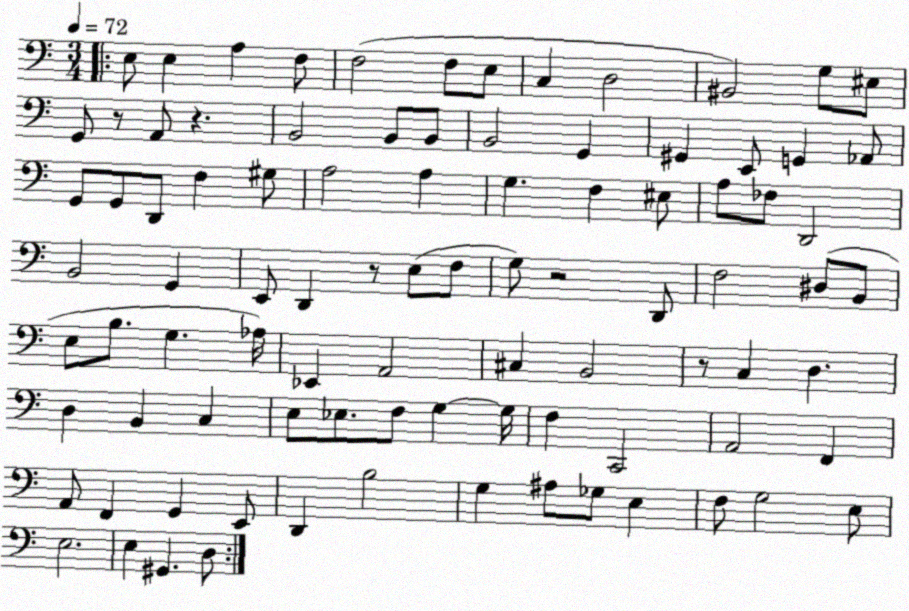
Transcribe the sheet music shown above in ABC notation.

X:1
T:
M:3/4
L:1/8
Q:1/4=72
K:C clef=bass
|: E, E,2 A,2 F, | (F,4 F, E, | C,2 D,4 | ^B,,4) G, ^E, |
G,, z A,, z3 | B,,4 B,, B,, | B,,4 G,,2 | ^G,,2 E,, =G,,2 _A,, |
G,, G,, D,, F,2 ^G, | A,4 A,2 | G,3 F,2 ^E, | A, _F, D,,4 |
B,,4 G,,2 | E,, D,,2 z (E, F, | G,) z4 D,, | F,4 (^D, B,, |
E, B,3/2 G,3 _A,/2) | _E,,2 A,,4 | ^C,2 B,,4 | z C,2 D,3 |
D,2 B,,2 C,2 | E, _E,3/2 F, G,2- G,/2 | F,2 C,,4 | A,,4 F,,2 |
A,, F,,2 G,,2 E,, | D,,2 B,4 | G,2 ^A, _G, E,2 | F, G,4 E, |
E,6 | E,2 ^G,,3 D, :|